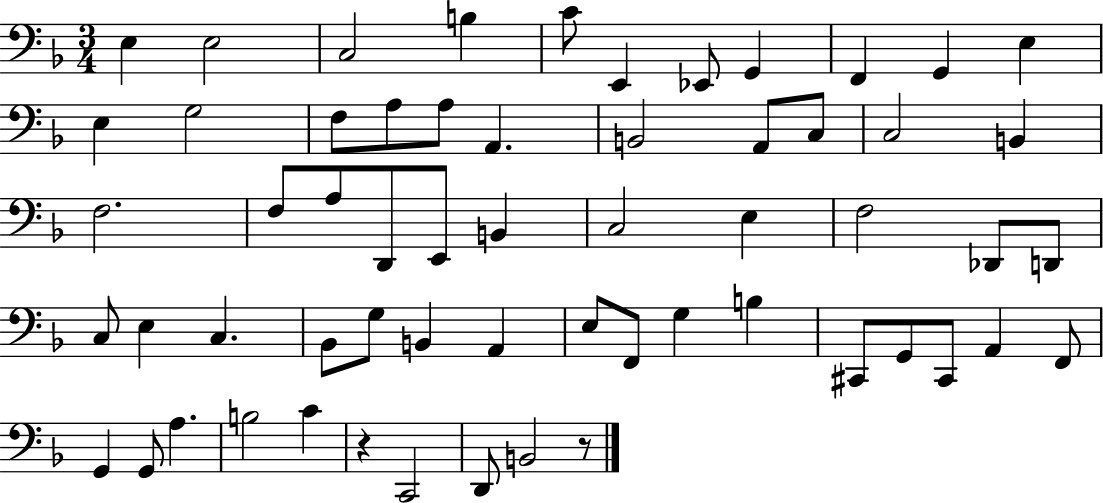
X:1
T:
M:3/4
L:1/8
K:F clef=bass
E,2 E,4 | C,4 =B,2 | C E,,2 _E,, G,,2 | F,,2 G,,2 E,2 |
E,2 G,4 | F, A, A, A,,3 | =B,,4 A,, C, | C,4 =B,,2 |
F,6 | F, A, D,, E,, =B,,2 | C,4 E,2 | F,4 _D,, =D,, |
C, E,2 C,3 | B,, G, =B,,2 A,,2 | E, F,, G,2 =B,2 | ^C,, G,, ^C,, A,,2 F,, |
G,,2 G,, A,3 | =B,4 C2 | z2 C,,4 | D,, =B,,4 z |]